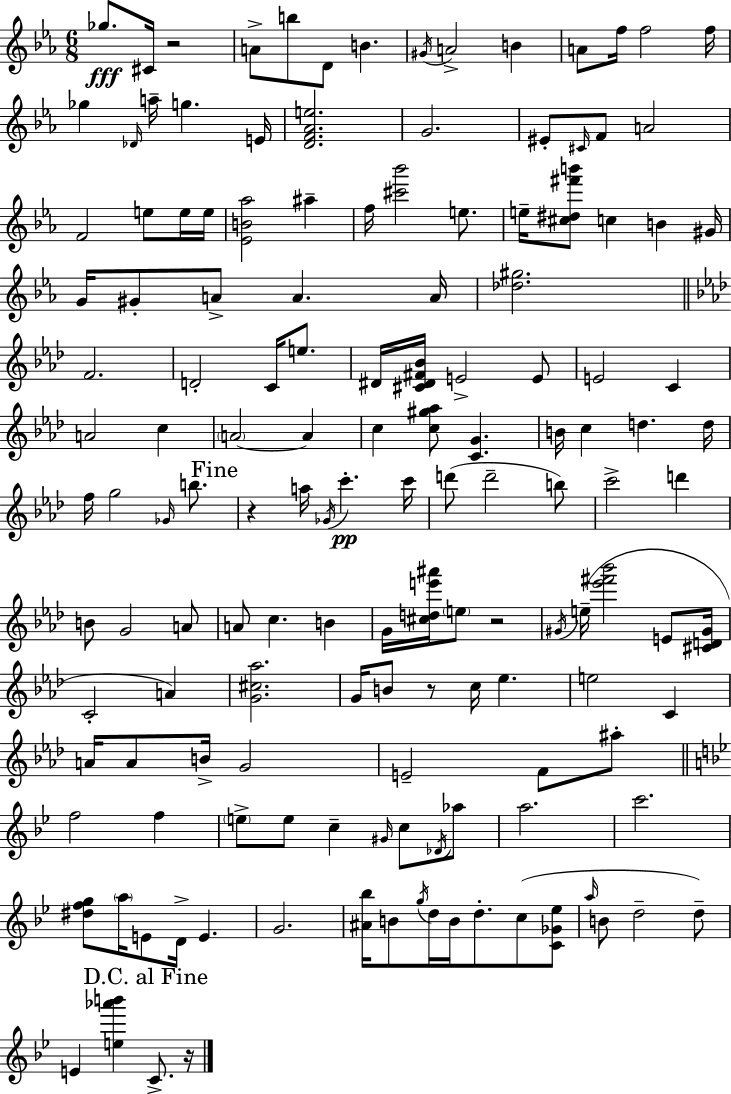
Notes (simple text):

Gb5/e. C#4/s R/h A4/e B5/e D4/e B4/q. {G#4/s} A4/h B4/q A4/e F5/s F5/h F5/s Gb5/q {Db4/s} A5/s G5/q. E4/s [D4,F4,Ab4,E5]/h. G4/h. E#4/e {C#4/s} F4/e A4/h F4/h E5/e E5/s E5/s [Eb4,B4,Ab5]/h A#5/q F5/s [C#6,Bb6]/h E5/e. E5/s [C#5,D#5,F#6,B6]/e C5/q B4/q G#4/s G4/s G#4/e A4/e A4/q. A4/s [Db5,G#5]/h. F4/h. D4/h C4/s E5/e. D#4/s [C#4,D#4,F#4,Bb4]/s E4/h E4/e E4/h C4/q A4/h C5/q A4/h A4/q C5/q [C5,G#5,Ab5]/e [C4,G4]/q. B4/s C5/q D5/q. D5/s F5/s G5/h {Gb4/s} B5/e. R/q A5/s {Gb4/s} C6/q. C6/s D6/e D6/h B5/e C6/h D6/q B4/e G4/h A4/e A4/e C5/q. B4/q G4/s [C#5,D5,E6,A#6]/s E5/e R/h {G#4/s} E5/s [Eb6,F#6,Bb6]/h E4/e [C#4,D4,G#4]/s C4/h A4/q [G4,C#5,Ab5]/h. G4/s B4/e R/e C5/s Eb5/q. E5/h C4/q A4/s A4/e B4/s G4/h E4/h F4/e A#5/e F5/h F5/q E5/e E5/e C5/q {G#4/s} C5/e {Db4/s} Ab5/e A5/h. C6/h. [D#5,F5,G5]/e A5/s E4/e D4/s E4/q. G4/h. [A#4,Bb5]/s B4/e {G5/s} D5/s B4/s D5/e. C5/e [C4,Gb4,Eb5]/e {A5/s} B4/e D5/h D5/e E4/q [E5,Ab6,B6]/q C4/e. R/s